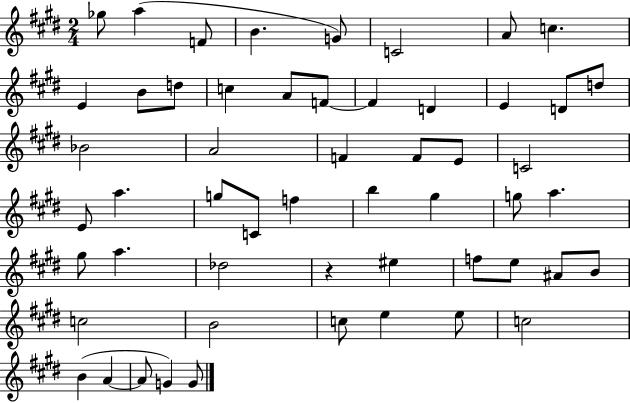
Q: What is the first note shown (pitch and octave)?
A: Gb5